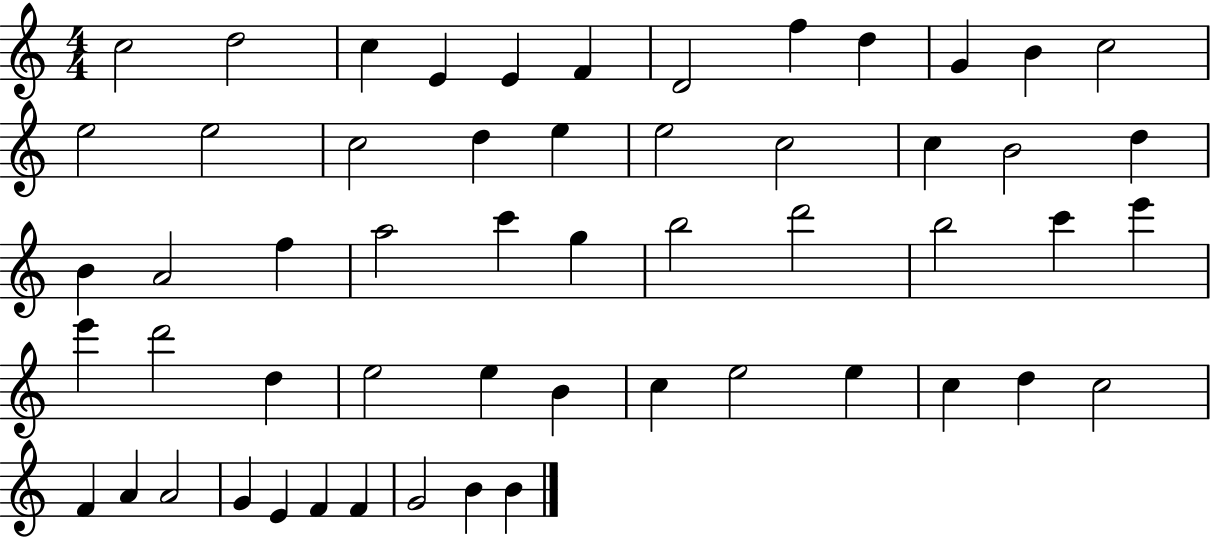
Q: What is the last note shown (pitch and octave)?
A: B4